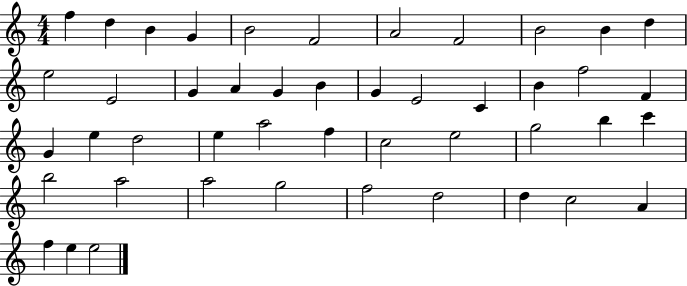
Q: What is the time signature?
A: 4/4